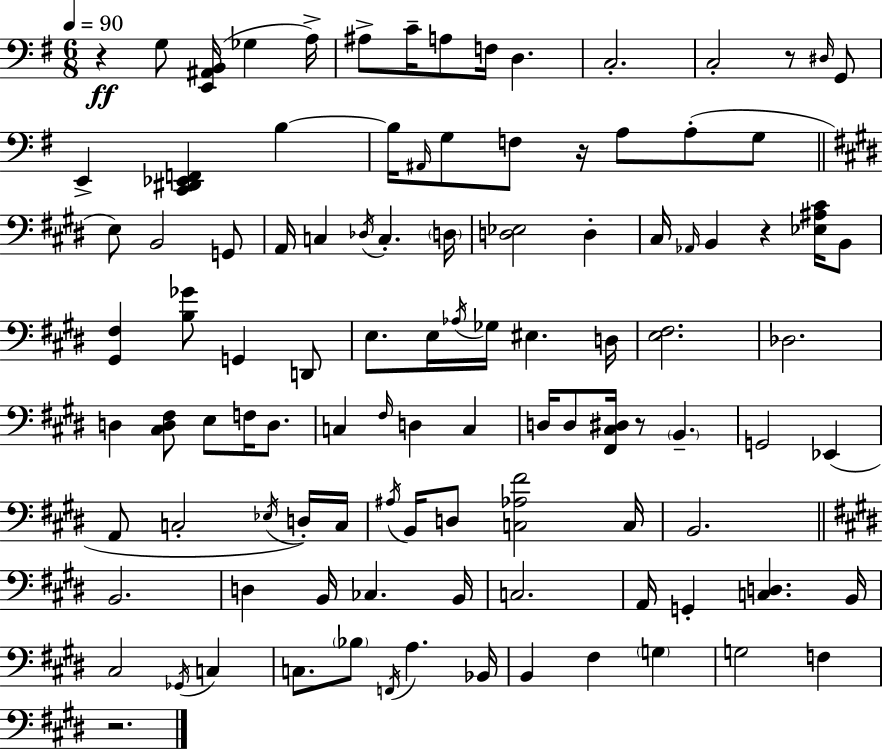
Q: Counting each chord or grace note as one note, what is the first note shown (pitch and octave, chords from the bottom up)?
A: G3